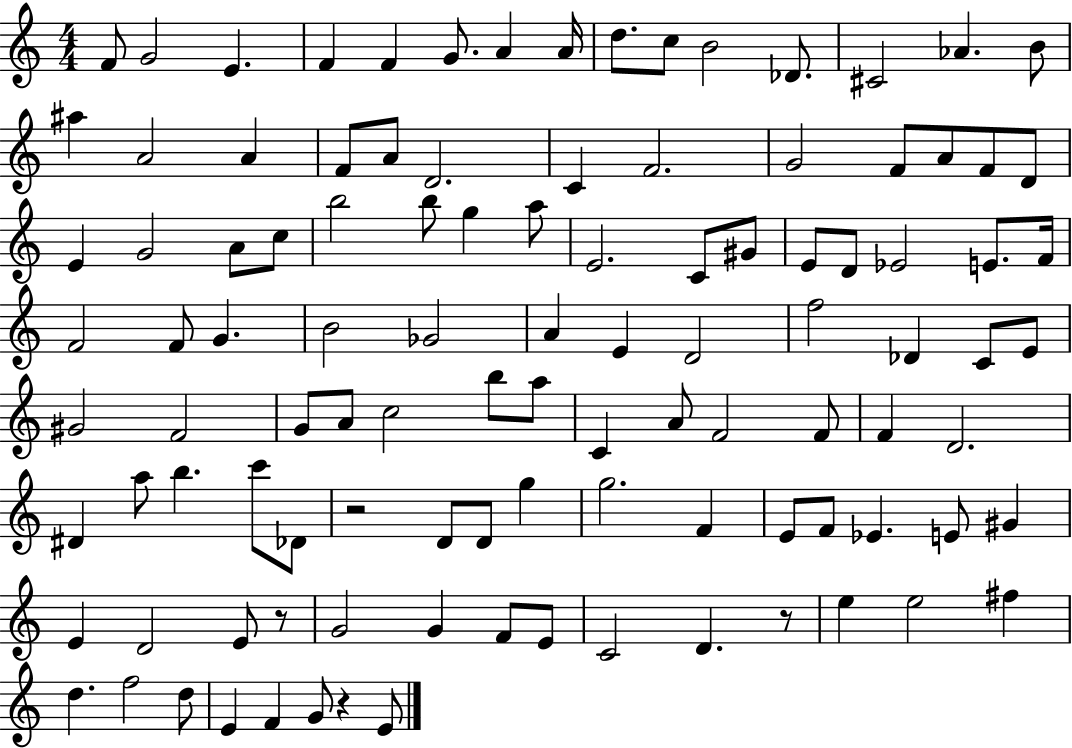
X:1
T:
M:4/4
L:1/8
K:C
F G4 E3 | F2 F2 G3/2 A2 A/2 | d3/2 c B4 _D3/2 | ^C4 _A3 B |
^a2 =A4 =A2 | F A D6 | C2 F6 | G4 F A F D |
E2 G4 A c | b4 b g2 a | E6 C ^G | E D _E4 =E3/2 F/2 |
F4 F G3 | B4 _G4 | A2 E2 D4 | f4 _D2 C E |
^G4 F4 | G A c4 b a | C2 A F4 F | F2 D6 |
^D2 a b3 c' _D | z4 D D g2 | g6 F2 | E F _E3 =E ^G2 |
E2 D4 E z | G4 G2 F E | C4 D3 z | e2 e4 ^f2 |
d3 f4 d | E2 F2 G z2 E |]